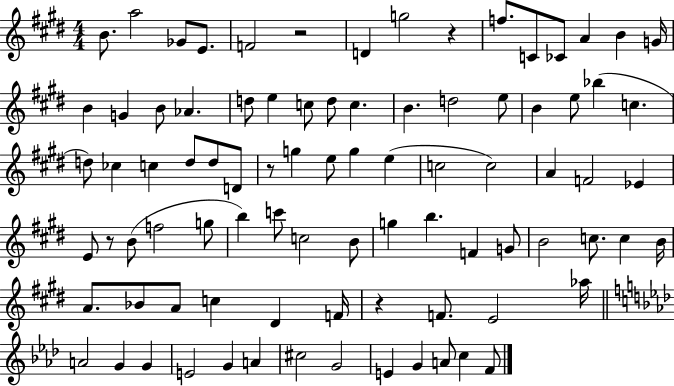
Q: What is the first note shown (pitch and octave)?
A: B4